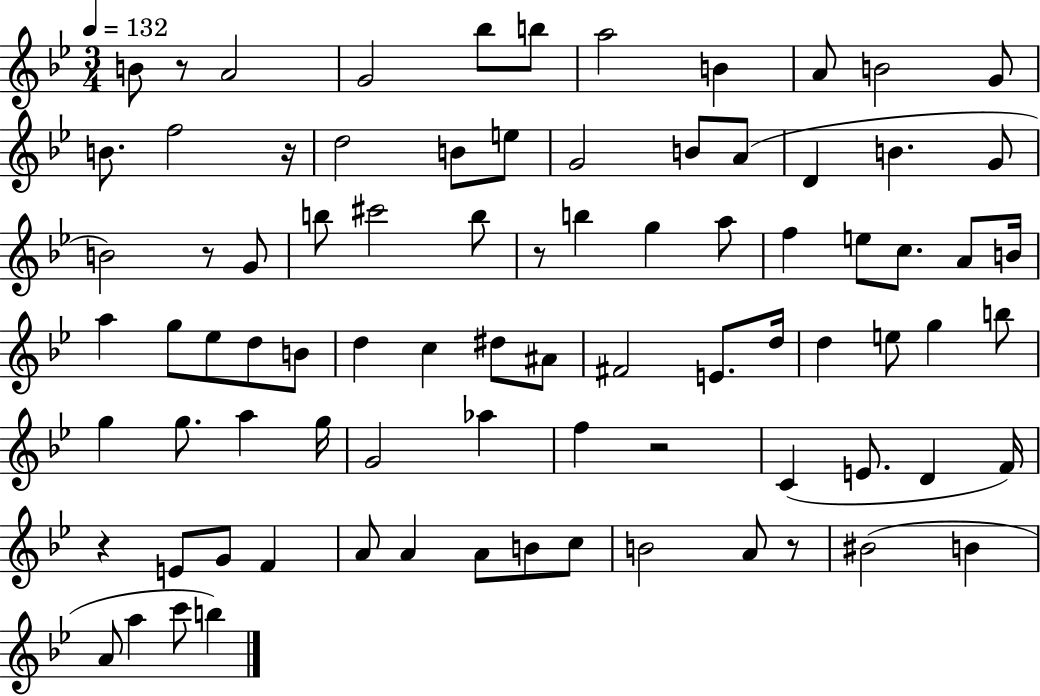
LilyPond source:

{
  \clef treble
  \numericTimeSignature
  \time 3/4
  \key bes \major
  \tempo 4 = 132
  b'8 r8 a'2 | g'2 bes''8 b''8 | a''2 b'4 | a'8 b'2 g'8 | \break b'8. f''2 r16 | d''2 b'8 e''8 | g'2 b'8 a'8( | d'4 b'4. g'8 | \break b'2) r8 g'8 | b''8 cis'''2 b''8 | r8 b''4 g''4 a''8 | f''4 e''8 c''8. a'8 b'16 | \break a''4 g''8 ees''8 d''8 b'8 | d''4 c''4 dis''8 ais'8 | fis'2 e'8. d''16 | d''4 e''8 g''4 b''8 | \break g''4 g''8. a''4 g''16 | g'2 aes''4 | f''4 r2 | c'4( e'8. d'4 f'16) | \break r4 e'8 g'8 f'4 | a'8 a'4 a'8 b'8 c''8 | b'2 a'8 r8 | bis'2( b'4 | \break a'8 a''4 c'''8 b''4) | \bar "|."
}